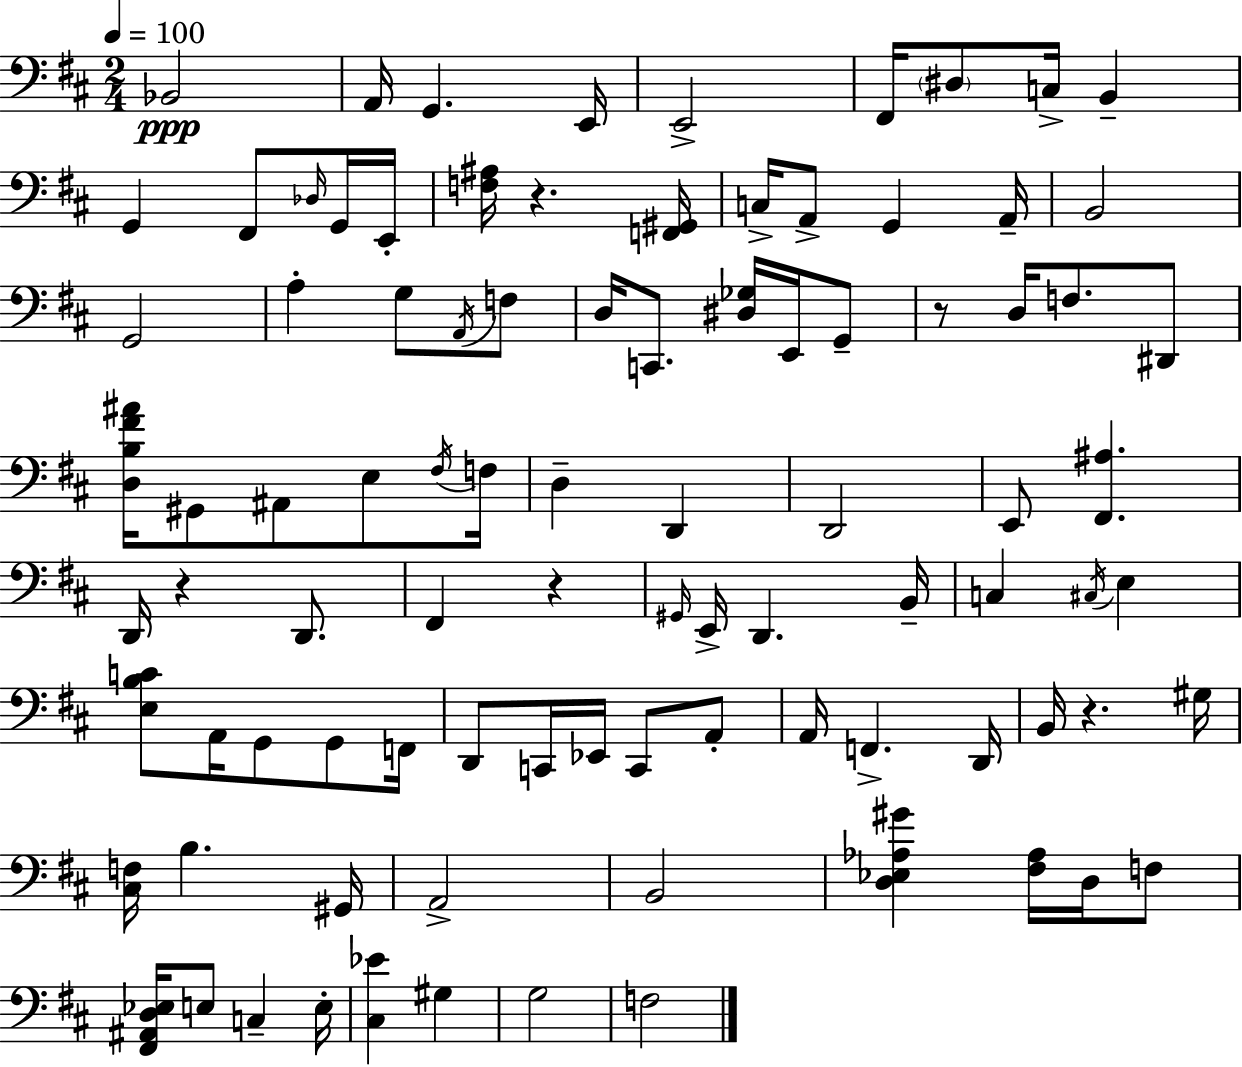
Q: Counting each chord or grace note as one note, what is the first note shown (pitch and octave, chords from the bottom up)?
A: Bb2